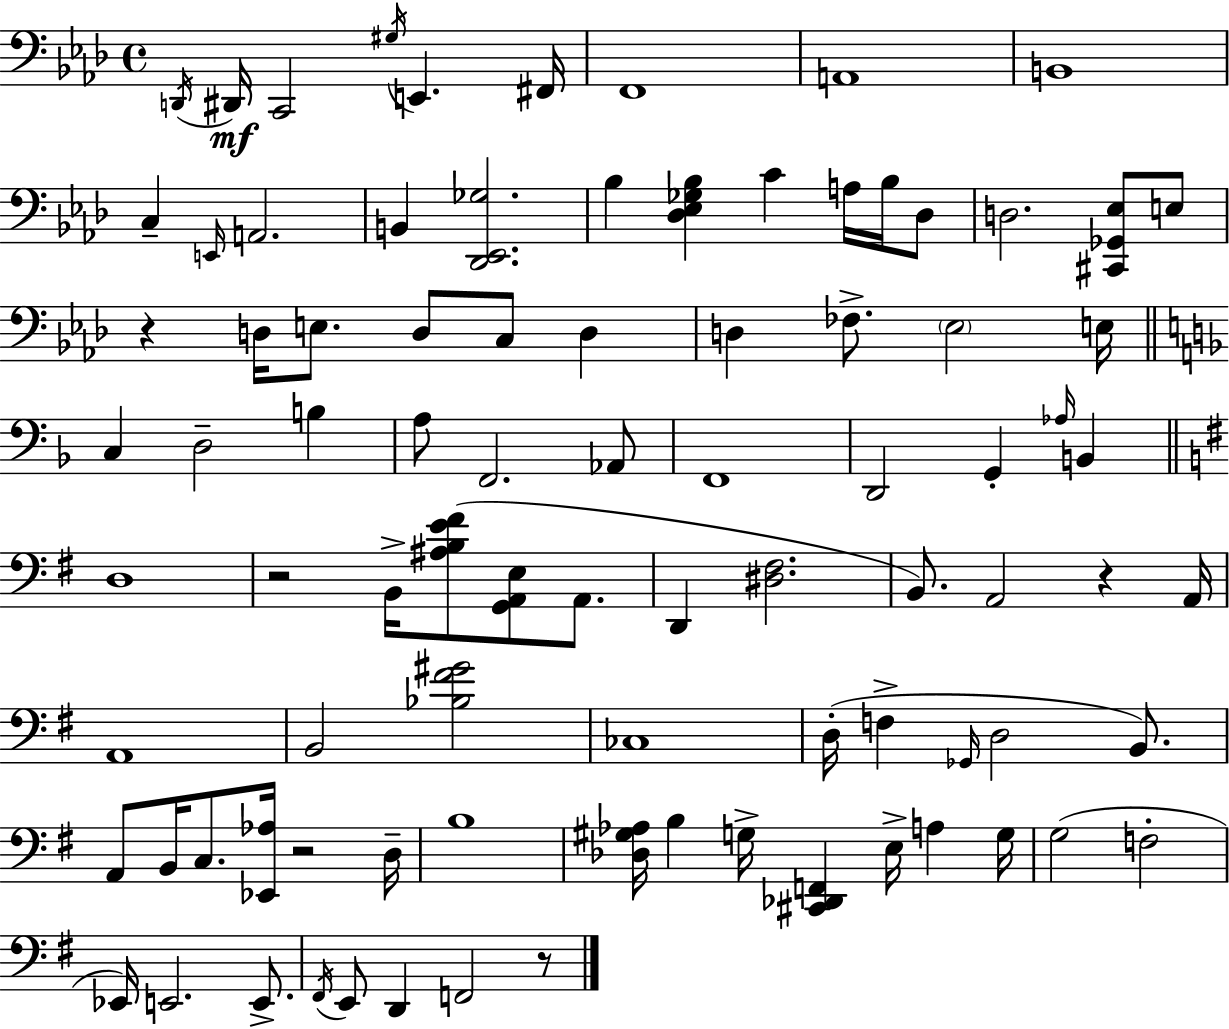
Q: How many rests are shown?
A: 5